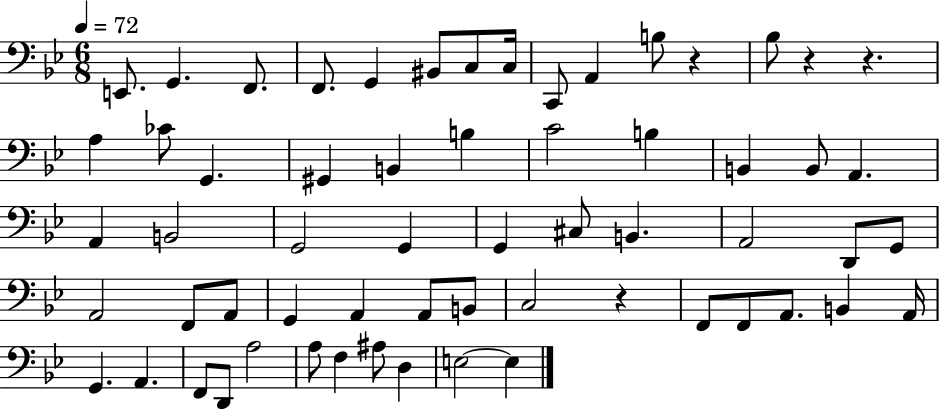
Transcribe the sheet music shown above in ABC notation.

X:1
T:
M:6/8
L:1/8
Q:1/4=72
K:Bb clef=bass
=E,,3/2 G,,3 F,,3/2 | F,,3/2 G,,2 ^B,, C, C,/2 | C,, A,,2 =B, z2 | B, z2 z3 |
A,2 _C G,,3 | ^G,,2 =B,,2 =B,2 | C4 =B,2 | =B,,2 =B,, A,,3 |
A,,2 =B,,4 | G,,4 G,,2 | G,,2 ^C, =B,,3 | A,,4 D,, G,, |
A,,4 F,, A,, | G,,2 A,,2 A,, =B,, | C,4 z2 | F,, F,, A,,3/2 =B,,2 A,,/2 |
G,,3 A,,3 | F,, D,, A,4 | A, F,2 ^A, D,2 | =E,4- =E,2 |]